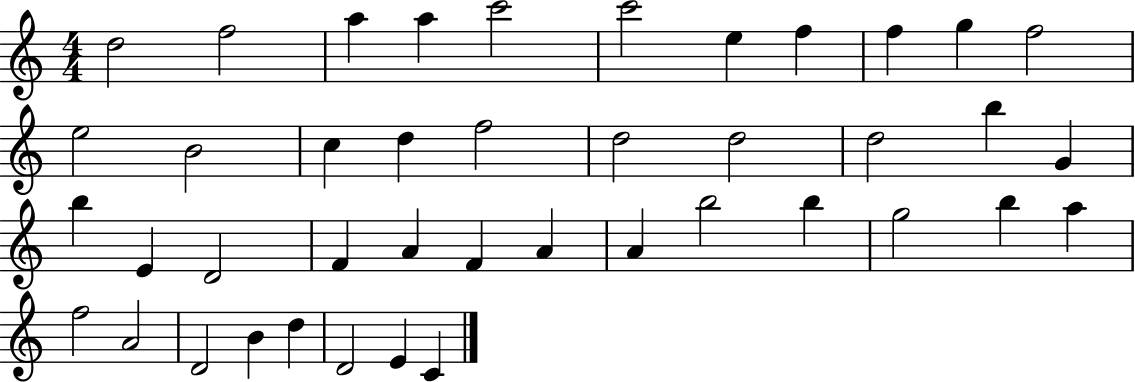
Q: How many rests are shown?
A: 0